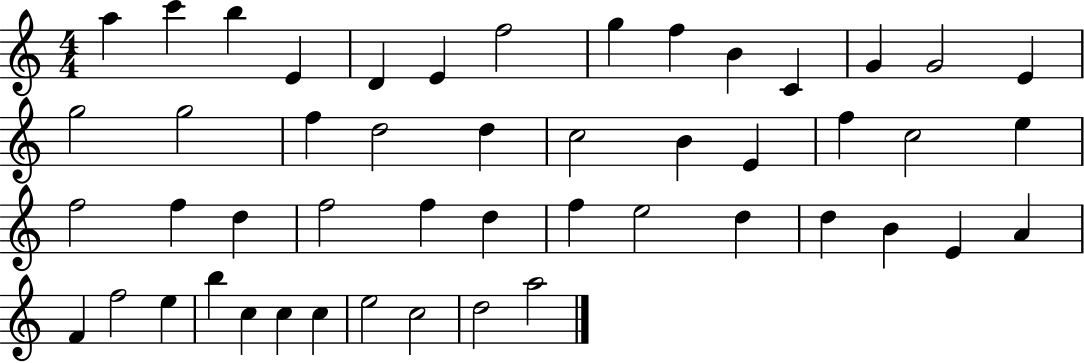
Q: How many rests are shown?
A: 0